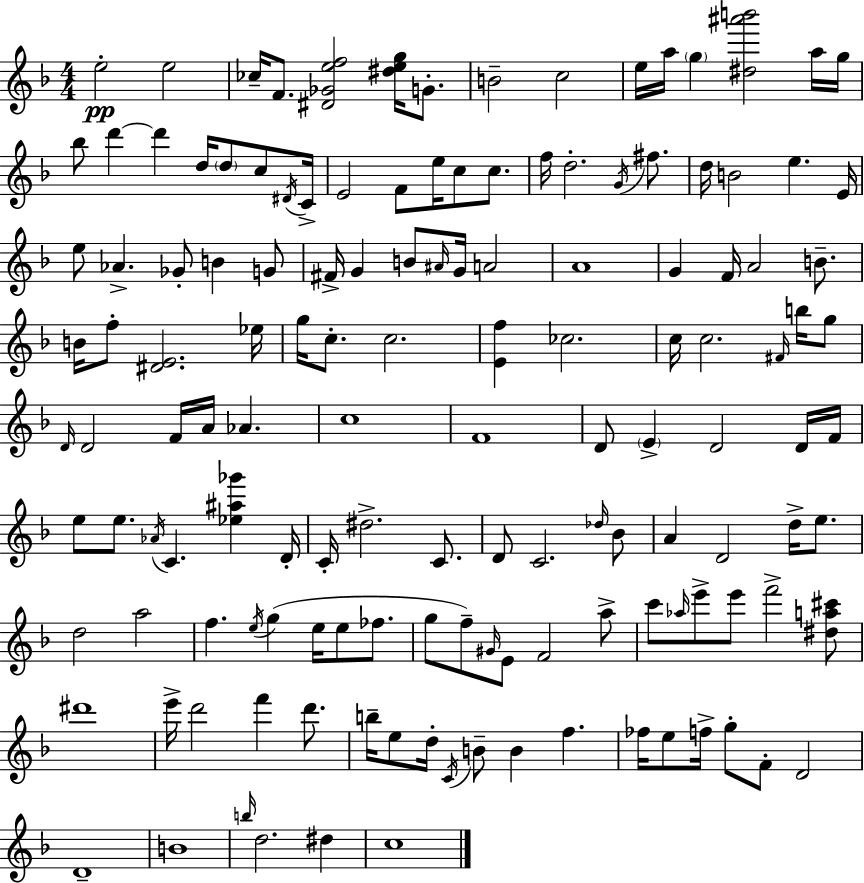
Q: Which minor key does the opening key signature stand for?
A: D minor